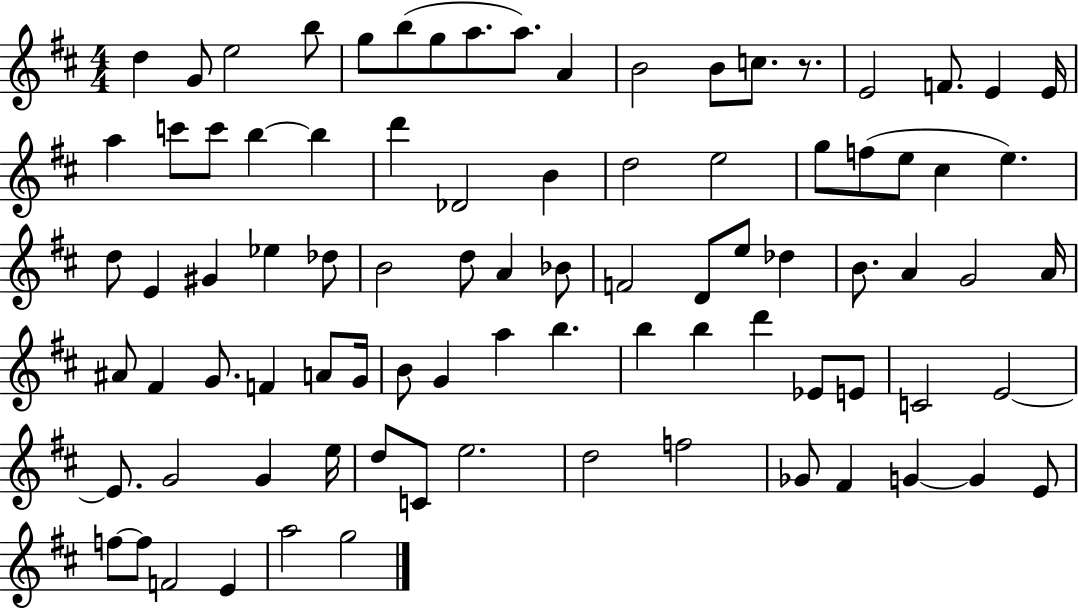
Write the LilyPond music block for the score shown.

{
  \clef treble
  \numericTimeSignature
  \time 4/4
  \key d \major
  d''4 g'8 e''2 b''8 | g''8 b''8( g''8 a''8. a''8.) a'4 | b'2 b'8 c''8. r8. | e'2 f'8. e'4 e'16 | \break a''4 c'''8 c'''8 b''4~ b''4 | d'''4 des'2 b'4 | d''2 e''2 | g''8 f''8( e''8 cis''4 e''4.) | \break d''8 e'4 gis'4 ees''4 des''8 | b'2 d''8 a'4 bes'8 | f'2 d'8 e''8 des''4 | b'8. a'4 g'2 a'16 | \break ais'8 fis'4 g'8. f'4 a'8 g'16 | b'8 g'4 a''4 b''4. | b''4 b''4 d'''4 ees'8 e'8 | c'2 e'2~ | \break e'8. g'2 g'4 e''16 | d''8 c'8 e''2. | d''2 f''2 | ges'8 fis'4 g'4~ g'4 e'8 | \break f''8~ f''8 f'2 e'4 | a''2 g''2 | \bar "|."
}